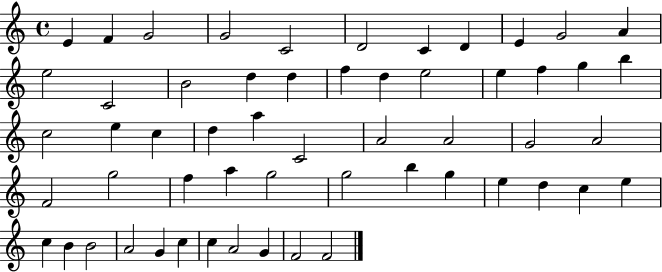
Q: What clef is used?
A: treble